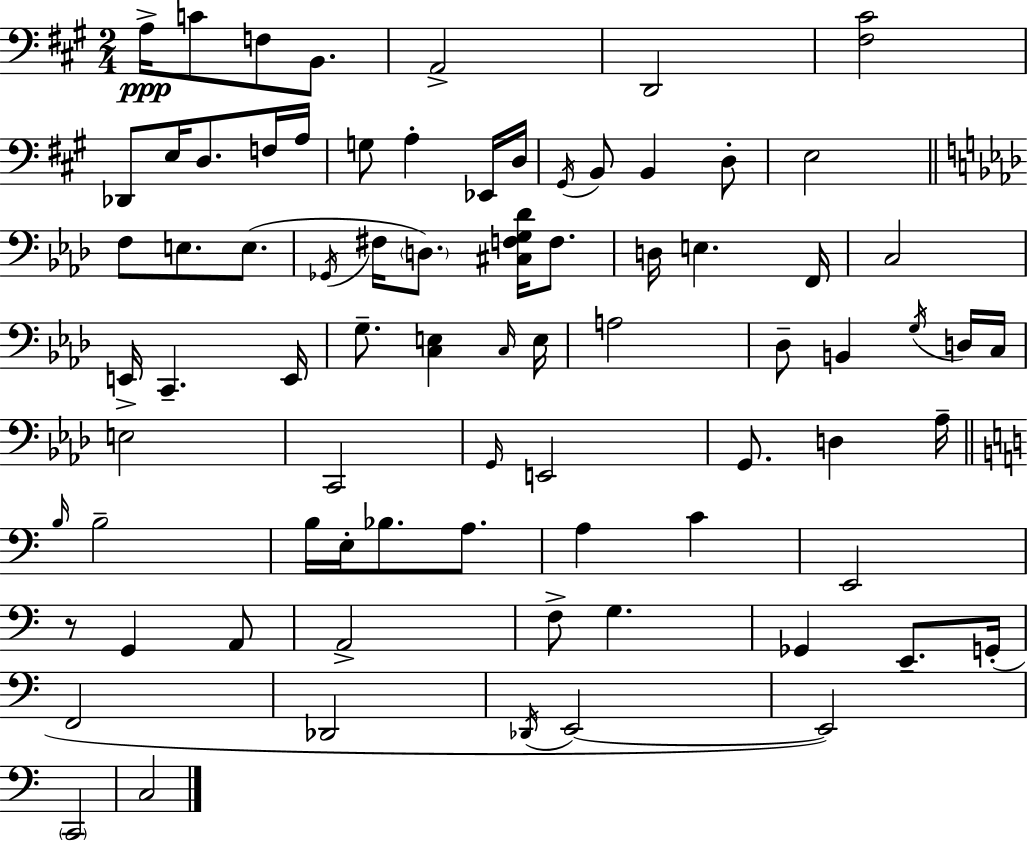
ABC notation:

X:1
T:
M:2/4
L:1/8
K:A clef=bass
!ppp!!accent!A,/2 =C =F, B,,3/2 | !accent!A,,4 | D,,4 | [F,C]4 |
_D,, E,/2 =D,3/2 =F,/2 A,/2 | =G, .A,2 _E,,/2 D,/2 | {/G,,/2} B,, B,,2 .D, | E,4 ||
K:Ab clef=bass
F, =E,3/2 (=E,3/2 | {/_G,,/2} ^F,/2 =D,3/2) [^C,=F,=G,_D]/2 =F,3/2 | =D,/2 =E,3 F,,/2 | C,4 |
!accent!=E,,/2 !tenuto!C,,3 =E,,/2 | !tenuto!G,3/2 [C,=E,]2 {C,/2} =E,/2 | =A,4 | !tenuto!D, =B,,2 {/G,/2} =D,/2 C,/2 |
=E,4 | C,,4 | {G,,/2} =E,,4 | G,,3/2 =D,2 !tenuto!A,/2 ||
K:Am clef=bass
{B,/2} !tenuto!B,4 | B,/2 .E,/2 _B,3/2 A,3/2 | A,2 C2 | E,,4 |
z G,,2 A,, | !accent!A,,4 | !accent!F, G,3 | _G,,2 !tenuto!E,,3/2 (.=G,,/2 |
F,,4 | _D,,4 | {/_D,,/2} E,,4- | E,,4) |
C,,4 | C,4 |]